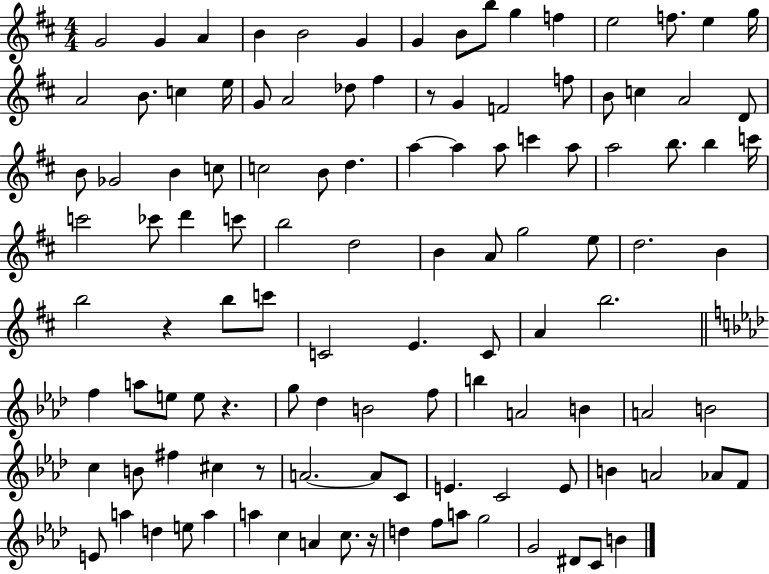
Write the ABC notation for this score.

X:1
T:
M:4/4
L:1/8
K:D
G4 G2 A2 | B2 B4 G2 | G2 B b g2 =f2 | e4 =f3/2 e2 g/2 |
A4 B3/2 =c2 e/2 | G A4 _d f2 | z G2 =F4 =f | B =c2 A4 D |
B _G4 B2 =c | =c4 B d3 | a2- a2 a =c'2 a | a4 b3/2 b2 =c'/2 |
=c'4 _c' d'2 =c' | b4 d4 | B2 A g4 e | d6 B2 |
b4 z2 b =c' | =C4 E3 =C | A2 b6 ||
K:Fm
f2 =a =e =e z3 | g d2 =B4 f | =b2 =A4 =B2 | =A4 =B4 |
c2 =B ^f2 ^c2 z | =A6- =A C | =E3 C4 =E | =B2 =A4 _A F |
=E =a2 =d2 =e =a2 | =a2 c2 =A2 c3/2 z/2 | =d2 f =a g4 | G4 ^D C =B2 |]